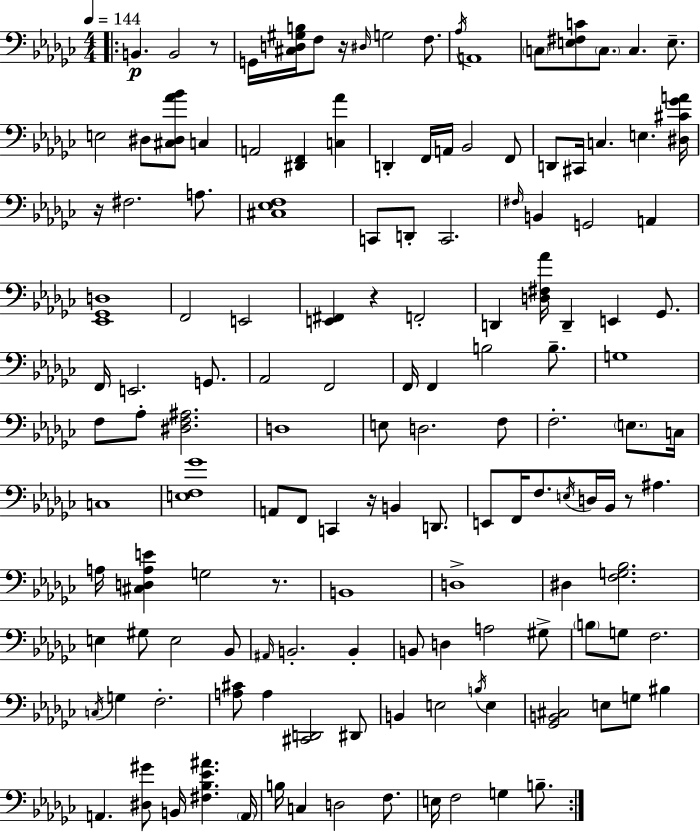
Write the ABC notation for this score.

X:1
T:
M:4/4
L:1/8
Q:1/4=144
K:Ebm clef=bass
|: !p!=B,,3 =B,,4 z | =G,,/2 [^C,=D,^G,=B,]/2 F, z/2 {^D,/2} =G,4 F,3/2 | {/A,/2} =A,,8 | =C, [=E,^F,=C] =C,3/2 =C,3 !tenuto!=E,3/2 |
=E,4 ^D, [^C,^D,AB] =C,2 | =A,,4 [^D,,F,,]2 [=C,_A]2 | .=D,,2 F,,/2 =A,,/2 B,,4 F,, | =D,, ^C,,/2 =C,3 =E,3 [^D,^CG=A]/2 |
z/2 ^F,6 =A,3/2 | [^C,E,F,]8 | =C,, .=D,, =C,,6 | {^F,/2} =B,,2 =G,,4 =A,,2 |
[E,,G,,=D,]8 | F,,4 =E,,4 | [=E,,^F,,]2 z2 .=F,,4 | =D,,2 [=D,^F,A]/2 !tenuto!=D,,2 =E,,2 G,,3/2 |
F,,/2 =E,,6 =G,,3/2 | A,,4 F,,4 | F,,/2 F,,2 =B,4 !tenuto!=B,3/2 | =G,8 |
F, .A, [^D,F,^A,]6 | =D,8 | =E, =D,6 F, | .F,6 =E,3/2 =C,/2 |
=C,8 | [=E,F,G]8 | =A,, F,, =C,,2 z/2 =B,,2 =D,,3/2 | =E,, F,,/2 F,3/2 {/=E,/2} =D,/2 B,,/2 z ^A,3 |
=A,/2 [^C,=D,=A,=E]2 =G,4 z3/2 | =B,,8 | !accent!=D,8 | ^D,2 [F,=G,B,]6 |
=E,2 ^G, =E,4 B,, | {^A,,/2} .=B,,6 .=B,,2 | =B,, =D,2 =A,4 !accent!^G, | =B, =G, F,6 |
{/=C,/2} =G,2 .F,6 | [=A,^C] =A,2 [^C,,=D,,]4 ^D,, | =B,,2 =E,4 {/=B,/2} =E,2 | [G,,=B,,^C,]4 =E, =G, ^B,2 |
=A,,3 [^D,^G] =B,,/2 [^F,_B,E^A]3 =A,,/2 | =B,/2 =C,2 =D,4 F,3/2 | =E,/2 F,4 =G,2 !tenuto!=B,3/2 :|